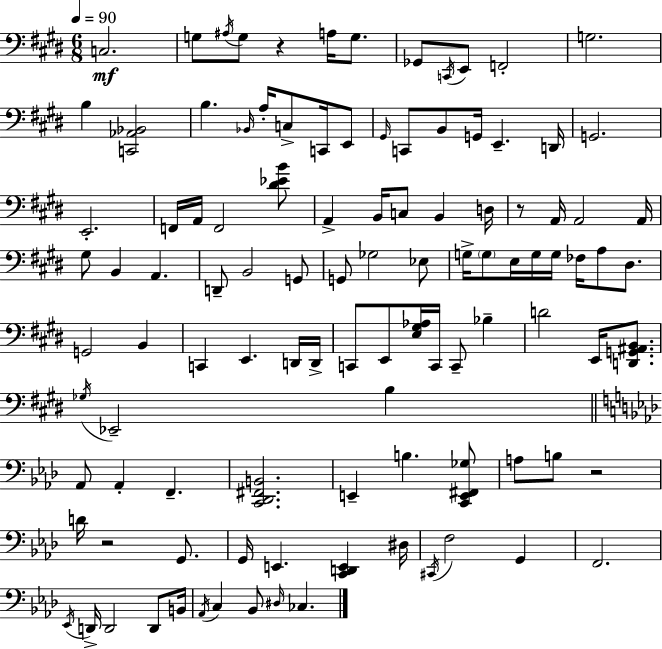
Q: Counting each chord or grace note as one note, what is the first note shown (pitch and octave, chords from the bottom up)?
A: C3